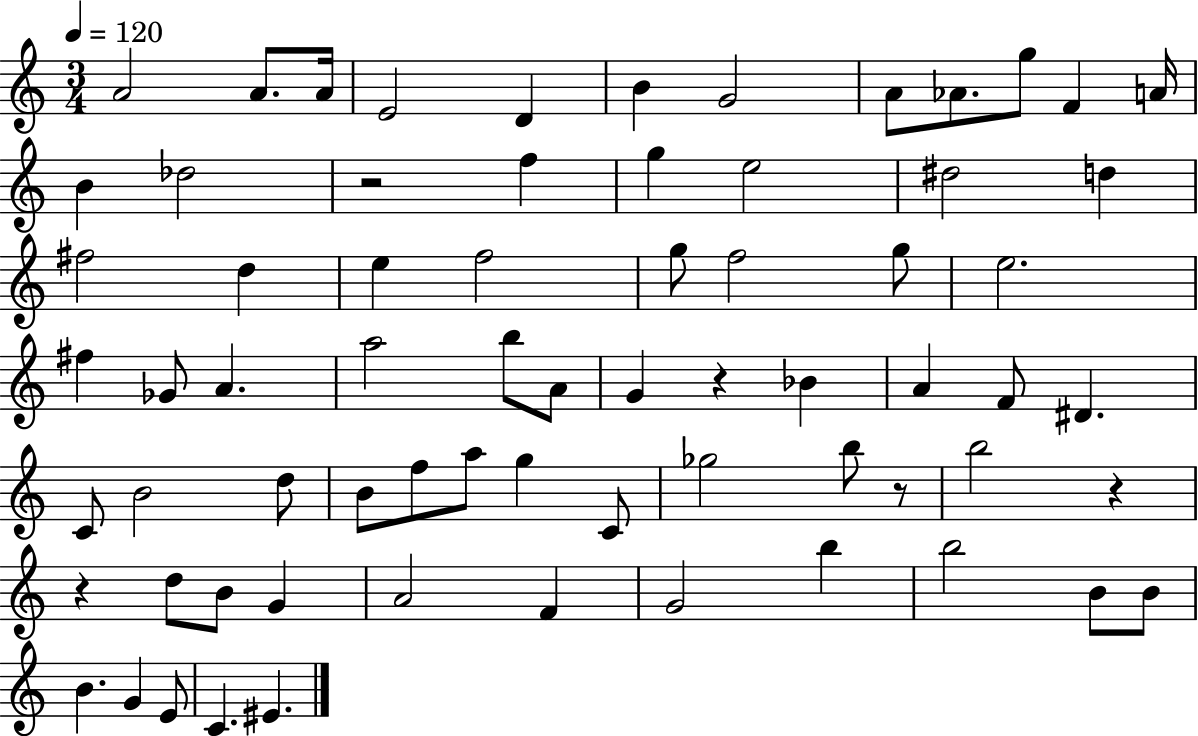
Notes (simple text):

A4/h A4/e. A4/s E4/h D4/q B4/q G4/h A4/e Ab4/e. G5/e F4/q A4/s B4/q Db5/h R/h F5/q G5/q E5/h D#5/h D5/q F#5/h D5/q E5/q F5/h G5/e F5/h G5/e E5/h. F#5/q Gb4/e A4/q. A5/h B5/e A4/e G4/q R/q Bb4/q A4/q F4/e D#4/q. C4/e B4/h D5/e B4/e F5/e A5/e G5/q C4/e Gb5/h B5/e R/e B5/h R/q R/q D5/e B4/e G4/q A4/h F4/q G4/h B5/q B5/h B4/e B4/e B4/q. G4/q E4/e C4/q. E#4/q.